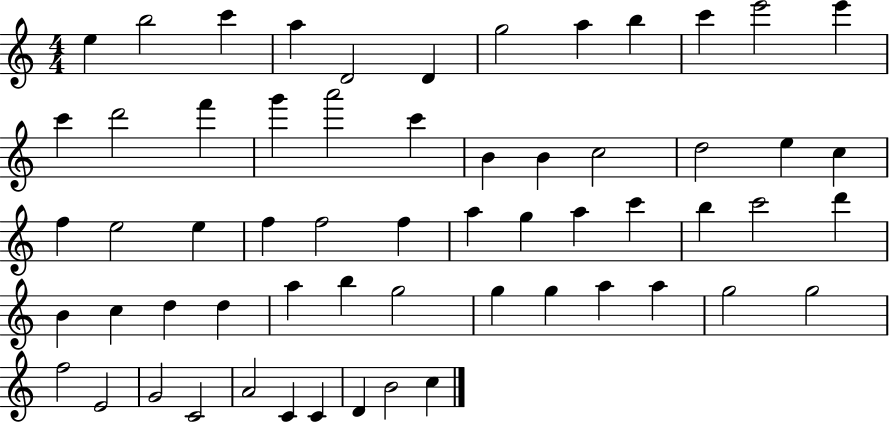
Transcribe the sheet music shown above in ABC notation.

X:1
T:
M:4/4
L:1/8
K:C
e2 b4 c'2 | a2 D4 D2 | g4 a2 b2 | c'2 e'4 e'2 |
c'2 d'4 f'2 | g'2 a'4 c'2 | B2 B2 c4 | d4 e2 c2 |
f2 e4 e2 | f2 f4 f2 | a2 g2 a2 c'2 | b2 c'4 d'2 |
B2 c2 d2 d2 | a2 b2 g4 | g2 g2 a2 a2 | g4 g4 |
f4 E4 | G4 C4 | A4 C2 C2 | D2 B4 c2 |]